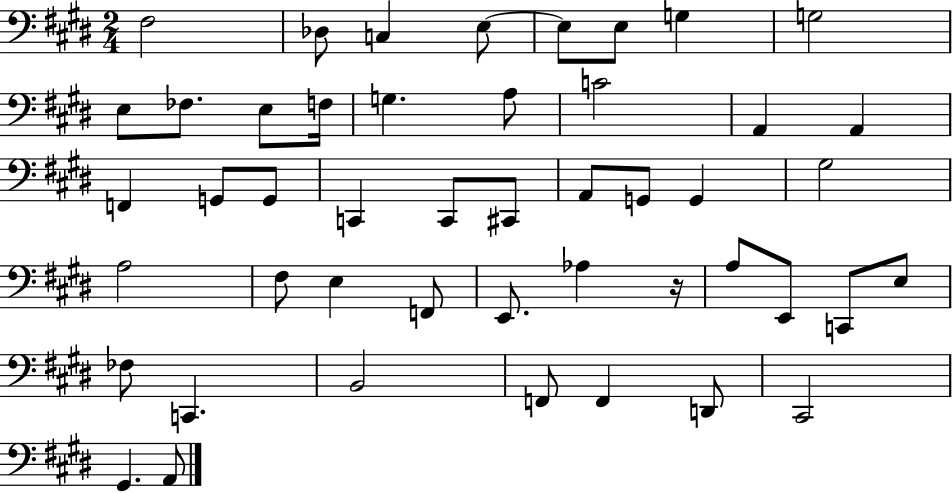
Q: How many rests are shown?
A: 1